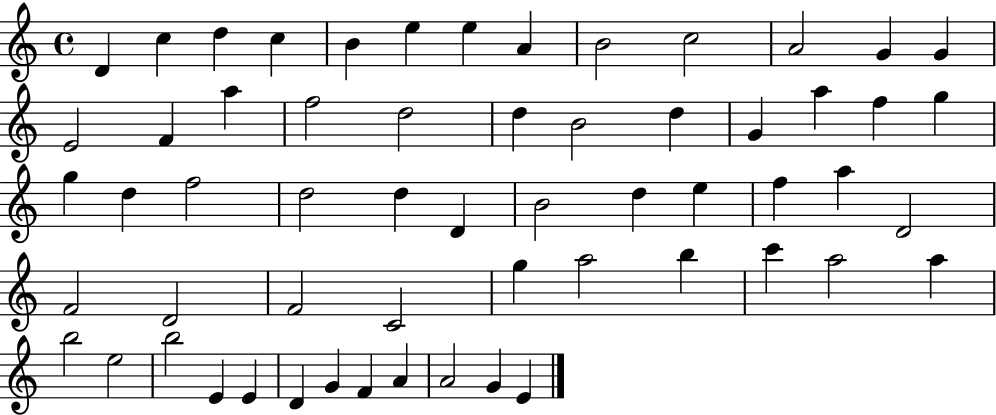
{
  \clef treble
  \time 4/4
  \defaultTimeSignature
  \key c \major
  d'4 c''4 d''4 c''4 | b'4 e''4 e''4 a'4 | b'2 c''2 | a'2 g'4 g'4 | \break e'2 f'4 a''4 | f''2 d''2 | d''4 b'2 d''4 | g'4 a''4 f''4 g''4 | \break g''4 d''4 f''2 | d''2 d''4 d'4 | b'2 d''4 e''4 | f''4 a''4 d'2 | \break f'2 d'2 | f'2 c'2 | g''4 a''2 b''4 | c'''4 a''2 a''4 | \break b''2 e''2 | b''2 e'4 e'4 | d'4 g'4 f'4 a'4 | a'2 g'4 e'4 | \break \bar "|."
}